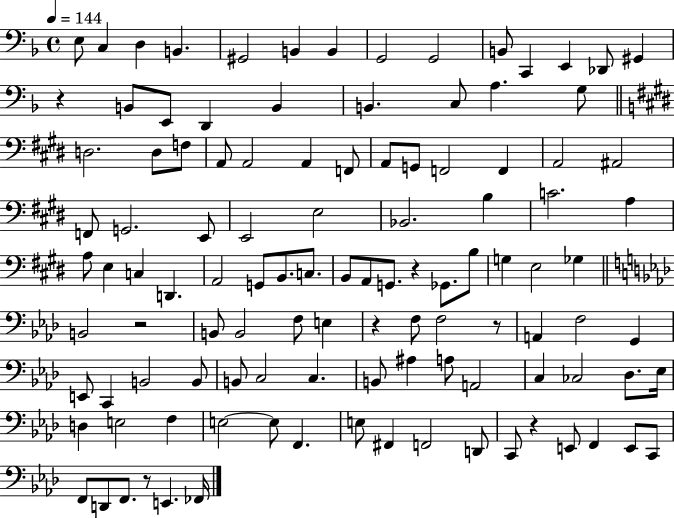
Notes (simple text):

E3/e C3/q D3/q B2/q. G#2/h B2/q B2/q G2/h G2/h B2/e C2/q E2/q Db2/e G#2/q R/q B2/e E2/e D2/q B2/q B2/q. C3/e A3/q. G3/e D3/h. D3/e F3/e A2/e A2/h A2/q F2/e A2/e G2/e F2/h F2/q A2/h A#2/h F2/e G2/h. E2/e E2/h E3/h Bb2/h. B3/q C4/h. A3/q A3/e E3/q C3/q D2/q. A2/h G2/e B2/e. C3/e. B2/e A2/e G2/e. R/q Gb2/e. B3/e G3/q E3/h Gb3/q B2/h R/h B2/e B2/h F3/e E3/q R/q F3/e F3/h R/e A2/q F3/h G2/q E2/e C2/q B2/h B2/e B2/e C3/h C3/q. B2/e A#3/q A3/e A2/h C3/q Cb3/h Db3/e. Eb3/s D3/q E3/h F3/q E3/h E3/e F2/q. E3/e F#2/q F2/h D2/e C2/e R/q E2/e F2/q E2/e C2/e F2/e D2/e F2/e. R/e E2/q. Fb2/s